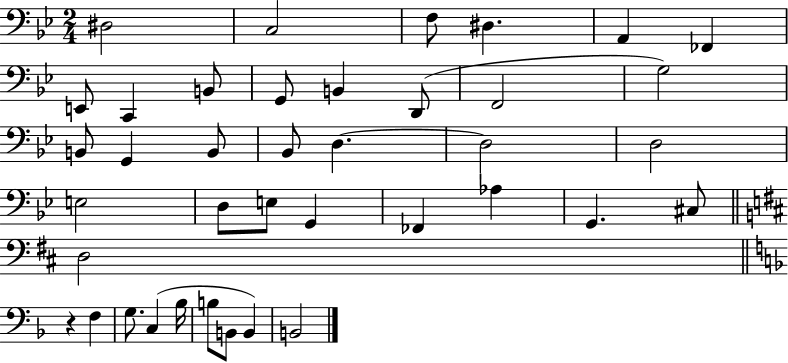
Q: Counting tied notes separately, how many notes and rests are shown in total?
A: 39